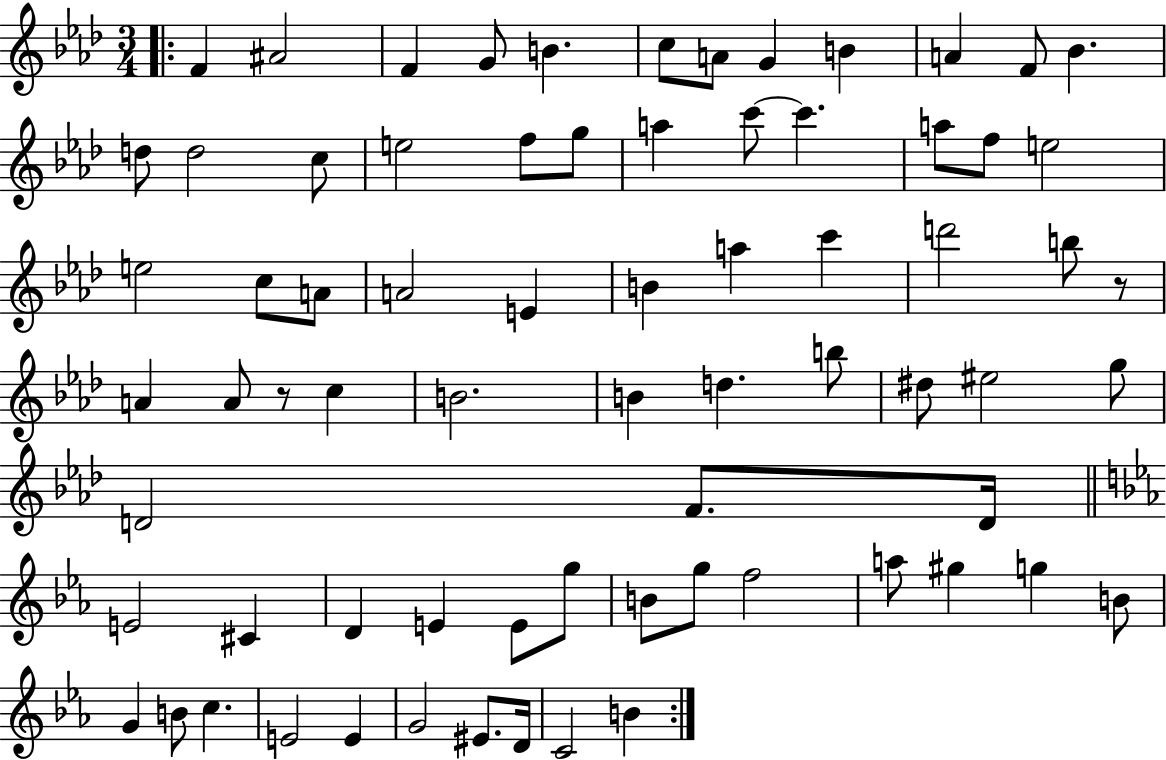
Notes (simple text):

F4/q A#4/h F4/q G4/e B4/q. C5/e A4/e G4/q B4/q A4/q F4/e Bb4/q. D5/e D5/h C5/e E5/h F5/e G5/e A5/q C6/e C6/q. A5/e F5/e E5/h E5/h C5/e A4/e A4/h E4/q B4/q A5/q C6/q D6/h B5/e R/e A4/q A4/e R/e C5/q B4/h. B4/q D5/q. B5/e D#5/e E#5/h G5/e D4/h F4/e. D4/s E4/h C#4/q D4/q E4/q E4/e G5/e B4/e G5/e F5/h A5/e G#5/q G5/q B4/e G4/q B4/e C5/q. E4/h E4/q G4/h E#4/e. D4/s C4/h B4/q